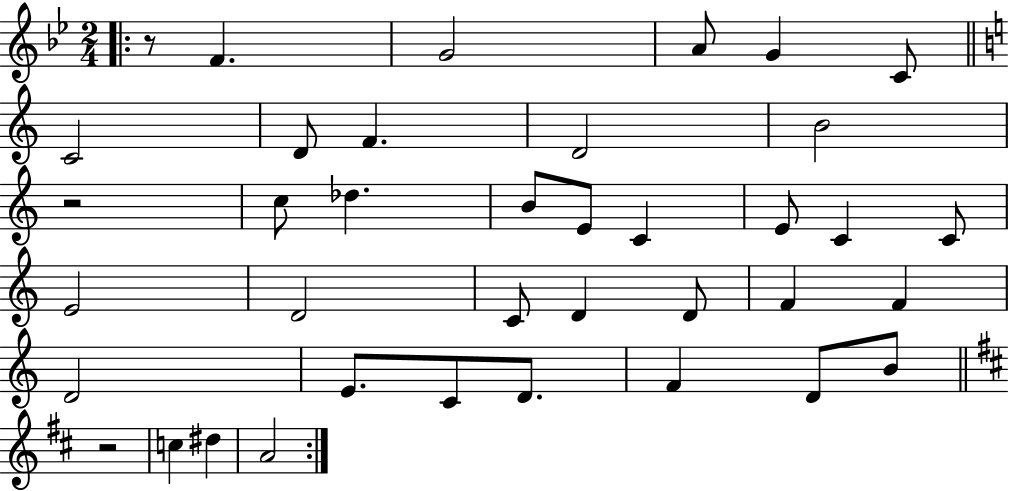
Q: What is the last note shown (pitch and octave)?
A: A4